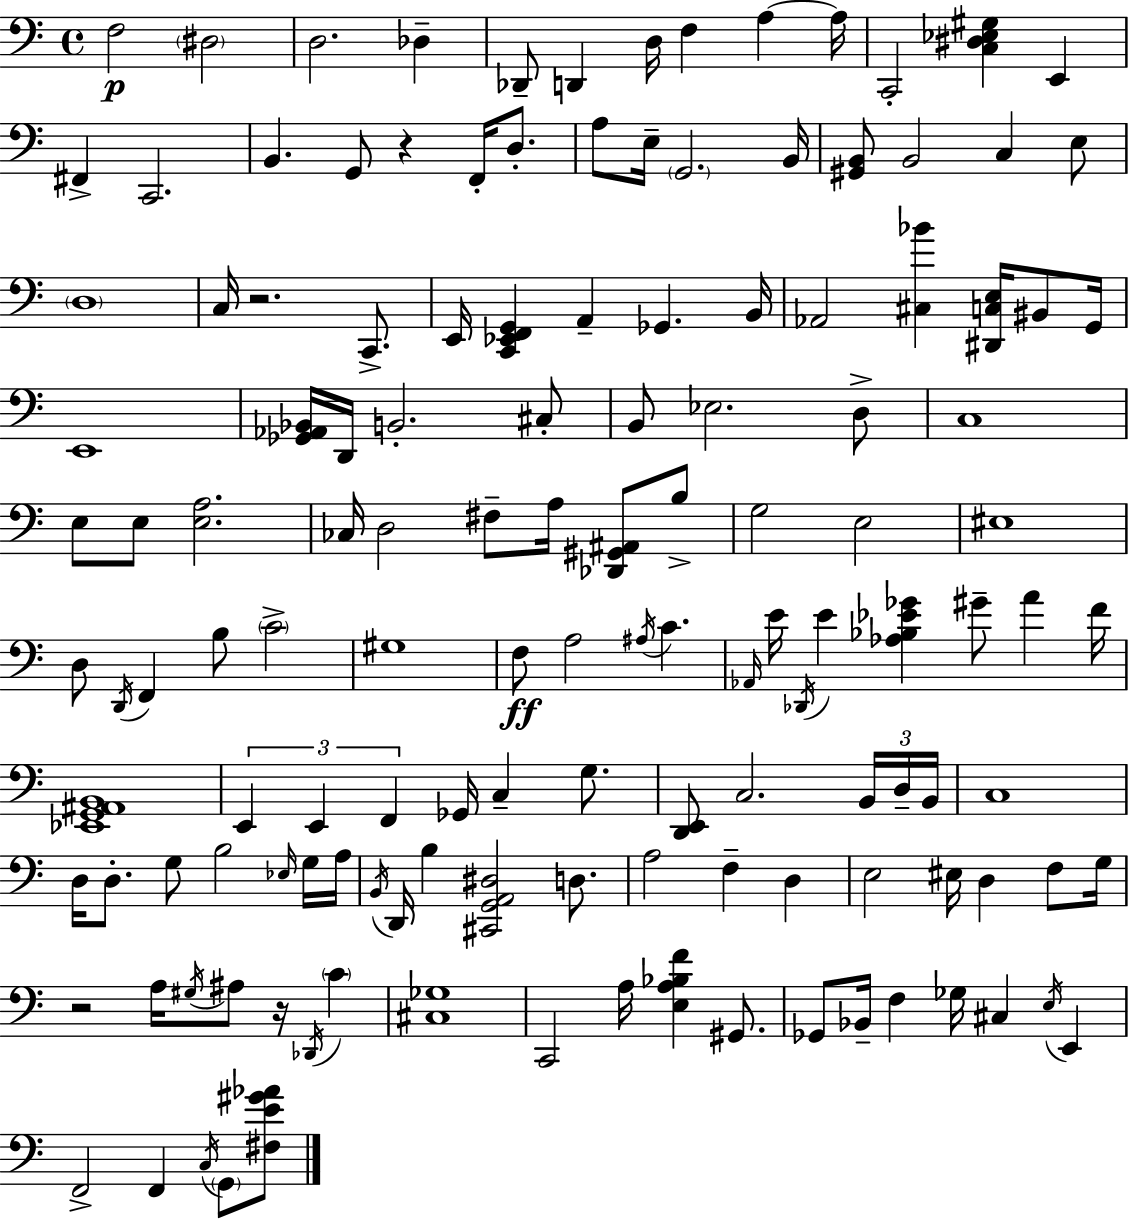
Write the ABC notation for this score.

X:1
T:
M:C
L:1/8
K:C clef=bass
!p!F,4 ^D,4 | D,6 !tenuto!_D,2 | !tenuto!_D,, =D,,2 =D,/2 F,2 A,2- A,/2 | .C,,4 [C,^D,_E,^G,]2 =E,,2 |
!accent!^F,,2 C,,6 | B,,3 G,, z2 .F,,/2 .D,3/2 | A, !tenuto!E,/2 G,,6 B,,/2 | [^G,,B,,] B,,4 C,2 E, |
D,8 | C,/2 z6 !accent!C,,3/2 | E,,/2 [C,,_E,,F,,G,,]2 !tenuto!A,,2 _G,,3 B,,/2 | _A,,4 [^C,_B]2 [^D,,=C,E,]/2 ^B,, G,,/2 |
E,,8 | [_G,,_A,,_B,,]/2 D,,/2 .=B,,6 .^C, | B,, _E,6 !accent!D, | C,8 |
E, E, [E,A,]6 | _C,/2 D,4 !tenuto!^F, A,/2 [_D,,^G,,^A,,] !accent!B, | G,4 E,4 | ^E,8 |
D, {/D,,/2} F,,2 B, !accent!C4 | ^G,8 | !ff!F, A,4 {/^A,/2} C3 | {_A,,/2} E/2 {/_D,,/2} E2 [_A,_B,_E_G]2 !tenuto!^G =A2 F/2 |
[_E,,G,,^A,,B,,]8 | (3E,,2 E,,2 F,,2 _G,,/2 !tenuto!C,2 =G,3/2 | [D,,E,,] C,6 (3B,,/2 !tenuto!D,/2 B,,/2 | C,8 |
D,/2 .D,3/2 G, B,4 {_E,/2} G,/2 A,/2 | {/B,,/2} D,,/2 B,2 [^C,,G,,A,,^D,]4 =D,3/2 | A,4 !tenuto!F,2 D,2 | E,4 ^E,/2 D,2 F, G,/2 |
z4 A,/2 {/^G,/2} ^A, z/2 {/_D,,/2} C2 | [^C,_G,]8 | C,,4 A,/2 [E,A,_B,F]2 ^G,,3/2 | _G,, !tenuto!_B,,/2 F,2 _G,/2 ^C,2 {/E,/2} E,,2 |
!accent!F,,4 F,,2 {/C,/2} G,, [^F,E^G_A] |]